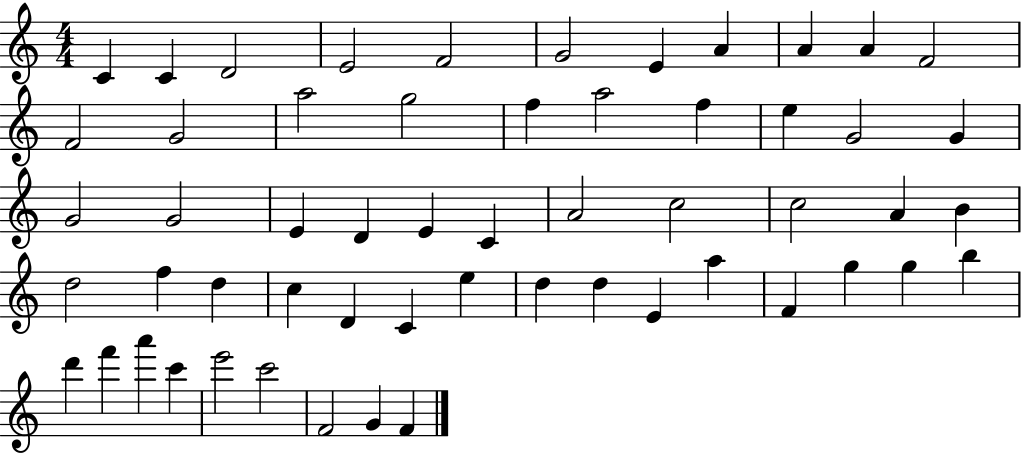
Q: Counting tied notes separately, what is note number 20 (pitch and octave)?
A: G4